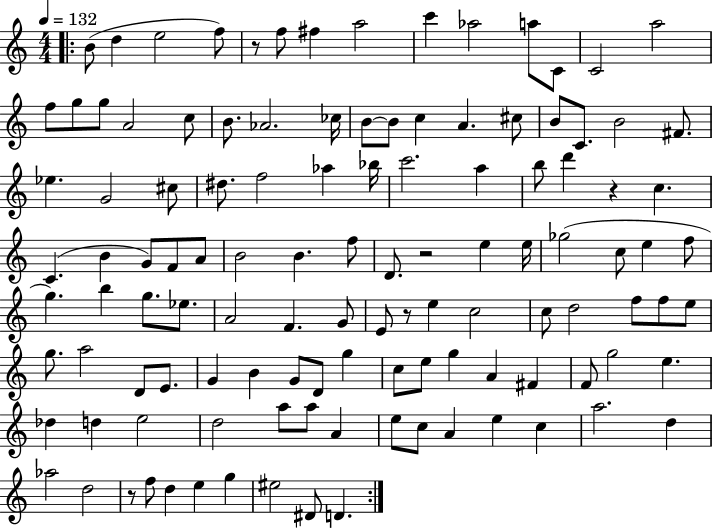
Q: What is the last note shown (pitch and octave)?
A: D4